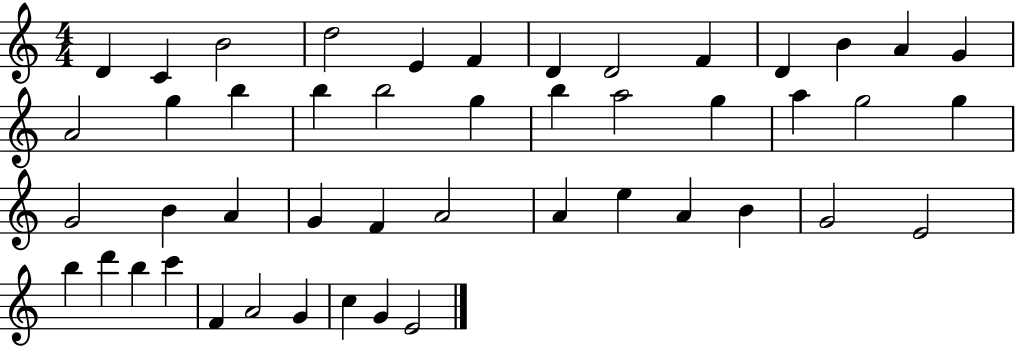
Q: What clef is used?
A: treble